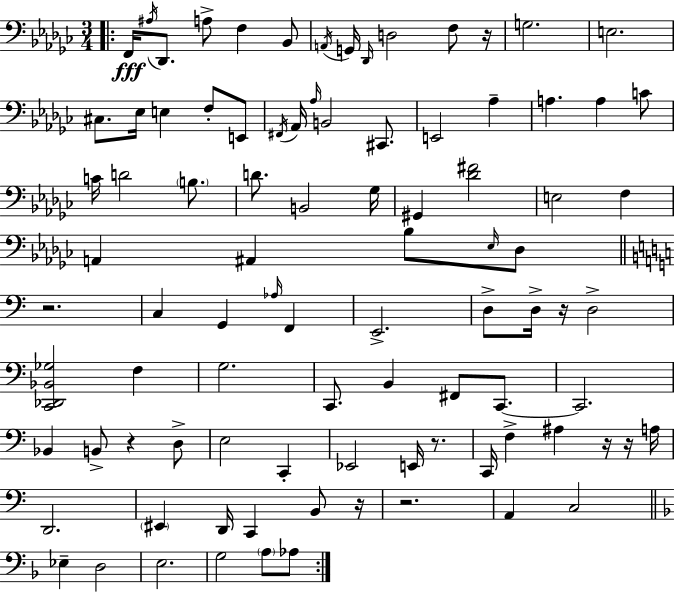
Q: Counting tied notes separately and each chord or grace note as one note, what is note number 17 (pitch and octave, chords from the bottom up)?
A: F3